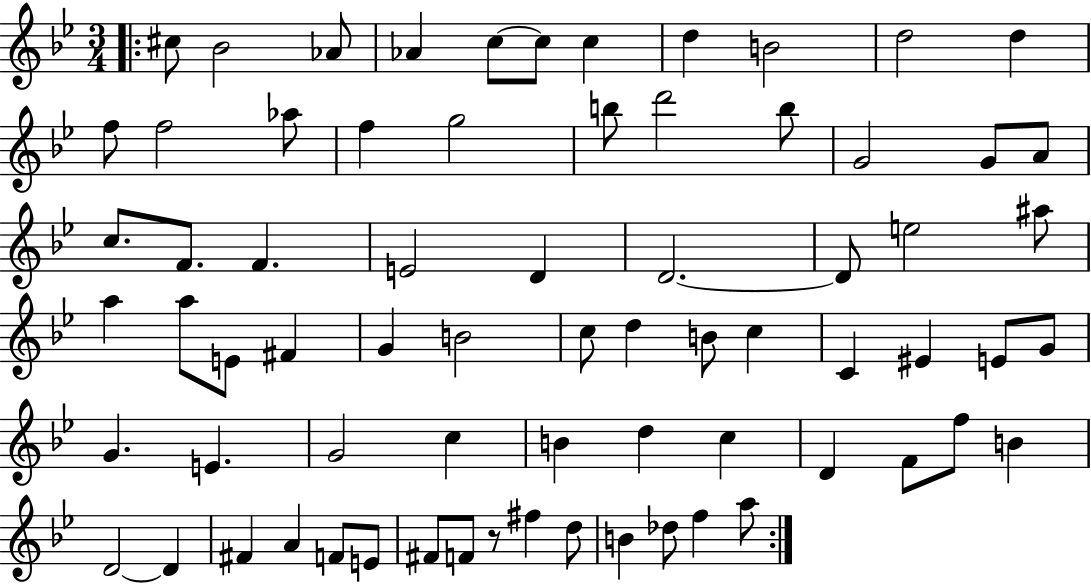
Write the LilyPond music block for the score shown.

{
  \clef treble
  \numericTimeSignature
  \time 3/4
  \key bes \major
  \repeat volta 2 { \bar ".|:" cis''8 bes'2 aes'8 | aes'4 c''8~ c''8 c''4 | d''4 b'2 | d''2 d''4 | \break f''8 f''2 aes''8 | f''4 g''2 | b''8 d'''2 b''8 | g'2 g'8 a'8 | \break c''8. f'8. f'4. | e'2 d'4 | d'2.~ | d'8 e''2 ais''8 | \break a''4 a''8 e'8 fis'4 | g'4 b'2 | c''8 d''4 b'8 c''4 | c'4 eis'4 e'8 g'8 | \break g'4. e'4. | g'2 c''4 | b'4 d''4 c''4 | d'4 f'8 f''8 b'4 | \break d'2~ d'4 | fis'4 a'4 f'8 e'8 | fis'8 f'8 r8 fis''4 d''8 | b'4 des''8 f''4 a''8 | \break }
}